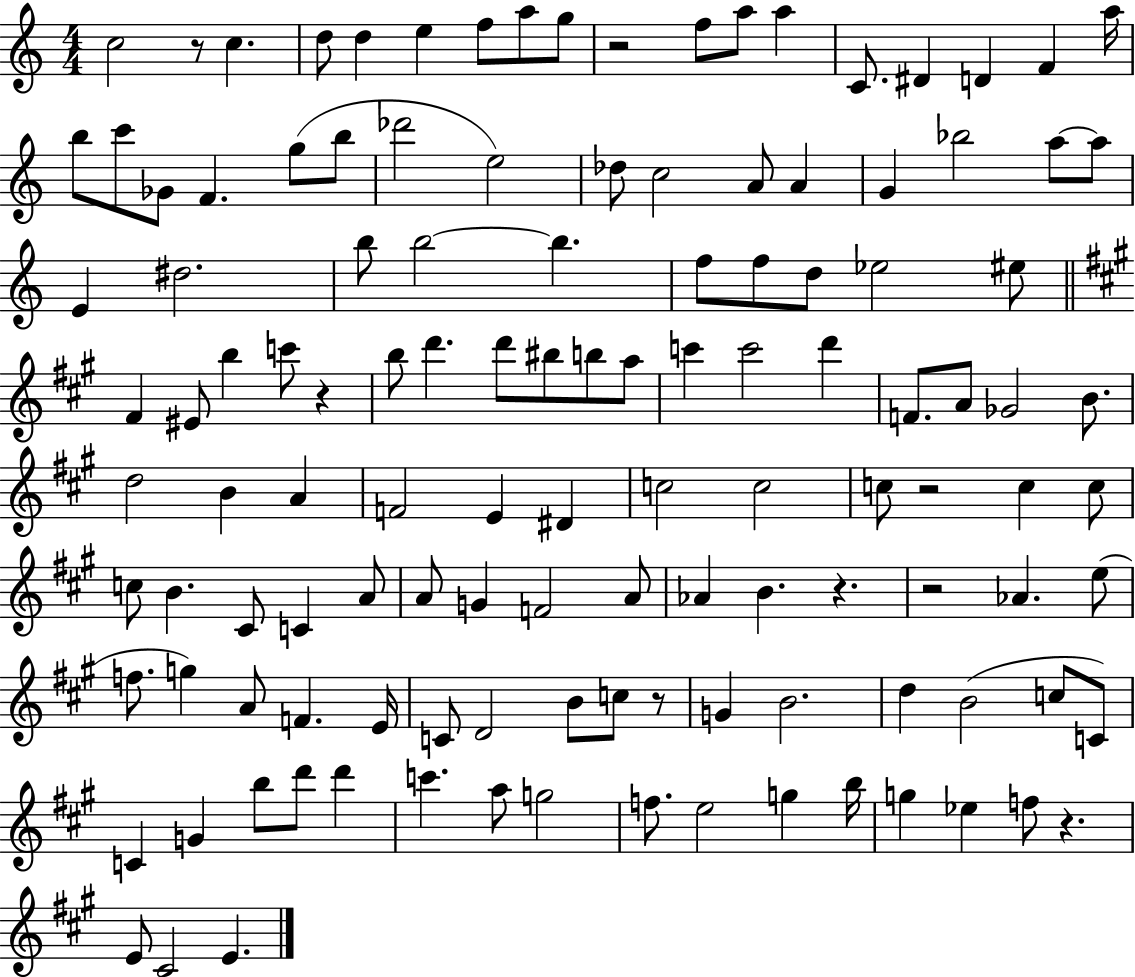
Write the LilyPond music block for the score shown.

{
  \clef treble
  \numericTimeSignature
  \time 4/4
  \key c \major
  c''2 r8 c''4. | d''8 d''4 e''4 f''8 a''8 g''8 | r2 f''8 a''8 a''4 | c'8. dis'4 d'4 f'4 a''16 | \break b''8 c'''8 ges'8 f'4. g''8( b''8 | des'''2 e''2) | des''8 c''2 a'8 a'4 | g'4 bes''2 a''8~ a''8 | \break e'4 dis''2. | b''8 b''2~ b''4. | f''8 f''8 d''8 ees''2 eis''8 | \bar "||" \break \key a \major fis'4 eis'8 b''4 c'''8 r4 | b''8 d'''4. d'''8 bis''8 b''8 a''8 | c'''4 c'''2 d'''4 | f'8. a'8 ges'2 b'8. | \break d''2 b'4 a'4 | f'2 e'4 dis'4 | c''2 c''2 | c''8 r2 c''4 c''8 | \break c''8 b'4. cis'8 c'4 a'8 | a'8 g'4 f'2 a'8 | aes'4 b'4. r4. | r2 aes'4. e''8( | \break f''8. g''4) a'8 f'4. e'16 | c'8 d'2 b'8 c''8 r8 | g'4 b'2. | d''4 b'2( c''8 c'8) | \break c'4 g'4 b''8 d'''8 d'''4 | c'''4. a''8 g''2 | f''8. e''2 g''4 b''16 | g''4 ees''4 f''8 r4. | \break e'8 cis'2 e'4. | \bar "|."
}